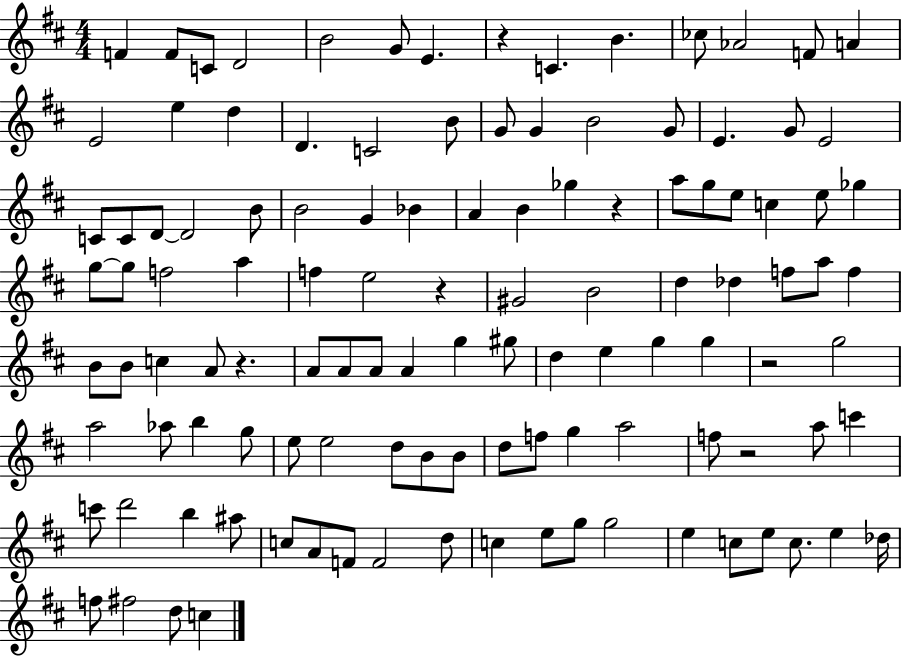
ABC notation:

X:1
T:
M:4/4
L:1/8
K:D
=F2 =F =C D4 | B4 G E3 | z2 =C3 B3 | _c _A4 =F =A2 |
E4 e2 d2 | D3 =C4 B | G G2 B4 G | E3 G E4 |
=C =C D- D4 B | B4 G2 _B2 | A2 B2 _g2 z2 | a g e =c2 e _g2 |
g- g =f4 a2 | =f2 e4 z2 | ^G4 B4 | d2 _d2 =f a =f2 |
B B =c2 A z3 | A A A A2 g2 ^g | d2 e2 g2 g2 | z4 g4 |
a4 _a b2 g | e e4 d B B | d =f g2 a4 | =f z4 a =c'2 |
=c' d'4 b2 ^a | =c A =F =F4 d | =c2 e g g4 | e2 =c e =c3/2 e2 _d/2 |
=f ^f4 d =c2 |]